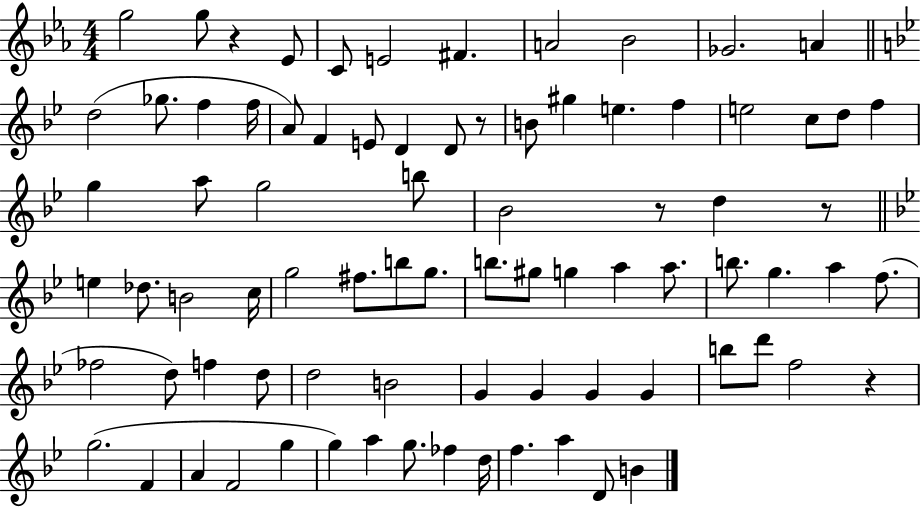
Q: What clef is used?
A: treble